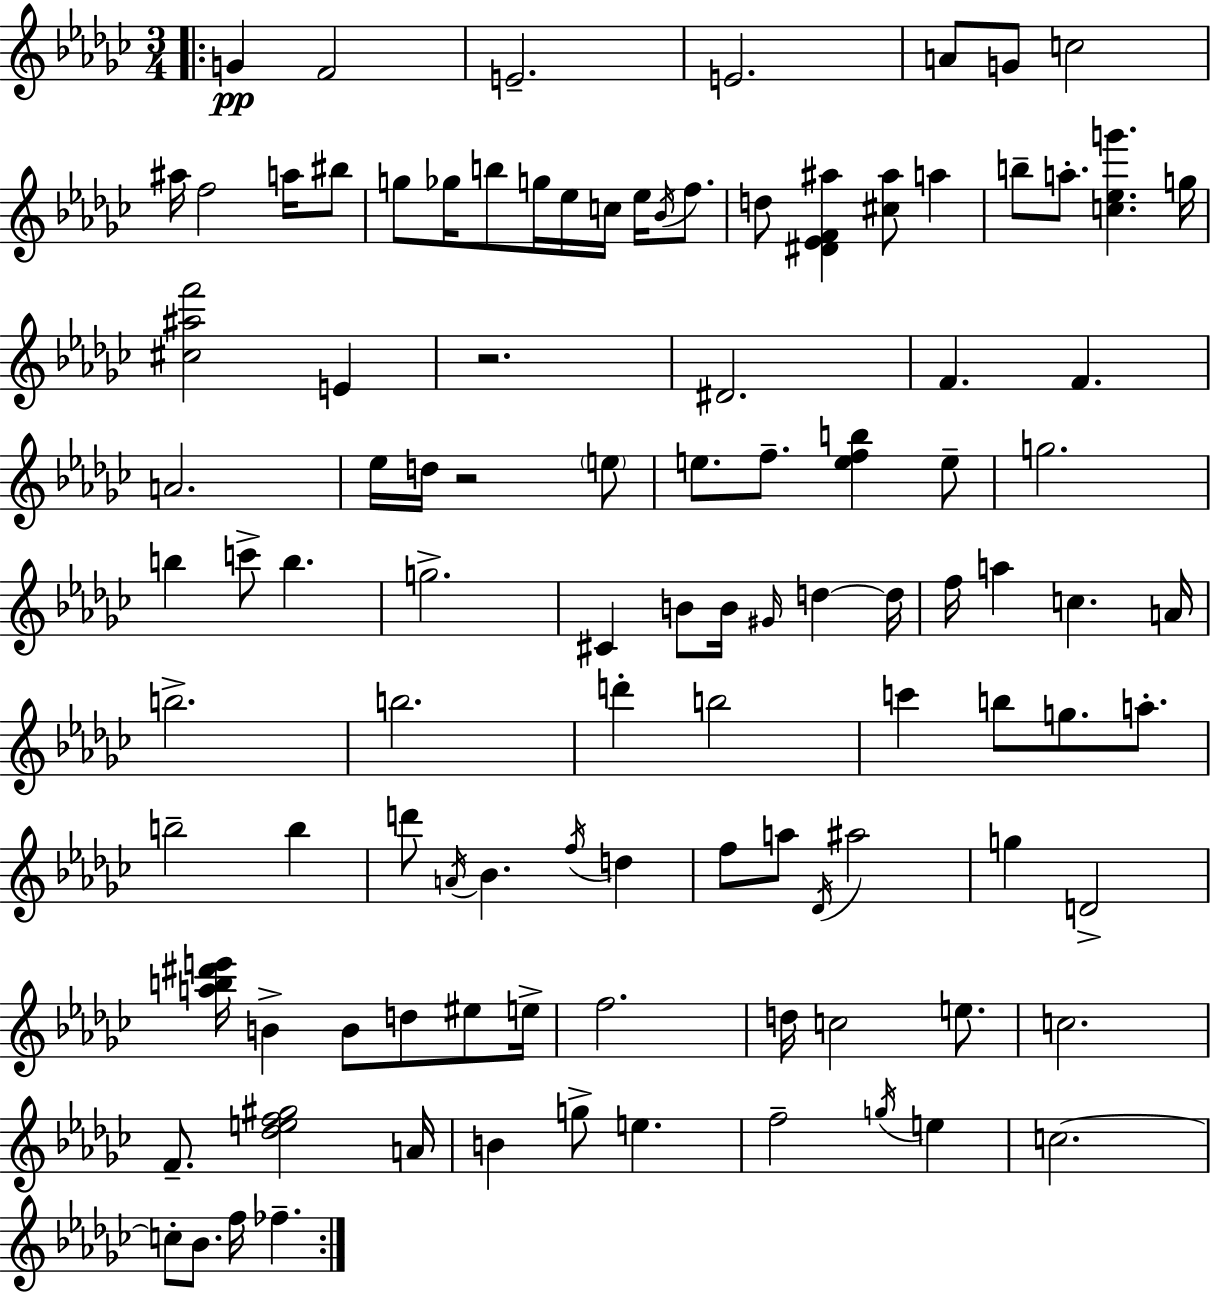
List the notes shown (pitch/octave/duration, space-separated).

G4/q F4/h E4/h. E4/h. A4/e G4/e C5/h A#5/s F5/h A5/s B#5/e G5/e Gb5/s B5/e G5/s Eb5/s C5/s Eb5/s {Bb4/s} F5/e. D5/e [D#4,Eb4,F4,A#5]/q [C#5,A#5]/e A5/q B5/e A5/e. [C5,Eb5,G6]/q. G5/s [C#5,A#5,F6]/h E4/q R/h. D#4/h. F4/q. F4/q. A4/h. Eb5/s D5/s R/h E5/e E5/e. F5/e. [E5,F5,B5]/q E5/e G5/h. B5/q C6/e B5/q. G5/h. C#4/q B4/e B4/s {G#4/s} D5/q D5/s F5/s A5/q C5/q. A4/s B5/h. B5/h. D6/q B5/h C6/q B5/e G5/e. A5/e. B5/h B5/q D6/e {A4/s} Bb4/q. {F5/s} D5/q F5/e A5/e {Db4/s} A#5/h G5/q D4/h [A5,B5,D#6,E6]/s B4/q B4/e D5/e E#5/e E5/s F5/h. D5/s C5/h E5/e. C5/h. F4/e. [Db5,E5,F5,G#5]/h A4/s B4/q G5/e E5/q. F5/h {G5/s} E5/q C5/h. C5/e Bb4/e. F5/s Fb5/q.